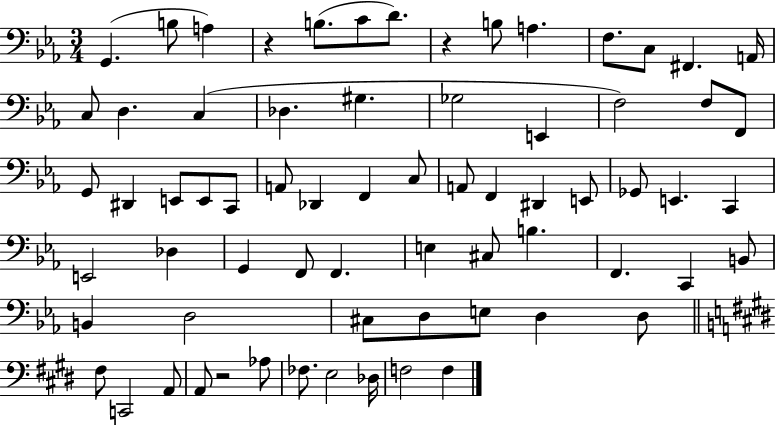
{
  \clef bass
  \numericTimeSignature
  \time 3/4
  \key ees \major
  g,4.( b8 a4) | r4 b8.( c'8 d'8.) | r4 b8 a4. | f8. c8 fis,4. a,16 | \break c8 d4. c4( | des4. gis4. | ges2 e,4 | f2) f8 f,8 | \break g,8 dis,4 e,8 e,8 c,8 | a,8 des,4 f,4 c8 | a,8 f,4 dis,4 e,8 | ges,8 e,4. c,4 | \break e,2 des4 | g,4 f,8 f,4. | e4 cis8 b4. | f,4. c,4 b,8 | \break b,4 d2 | cis8 d8 e8 d4 d8 | \bar "||" \break \key e \major fis8 c,2 a,8 | a,8 r2 aes8 | fes8. e2 des16 | f2 f4 | \break \bar "|."
}